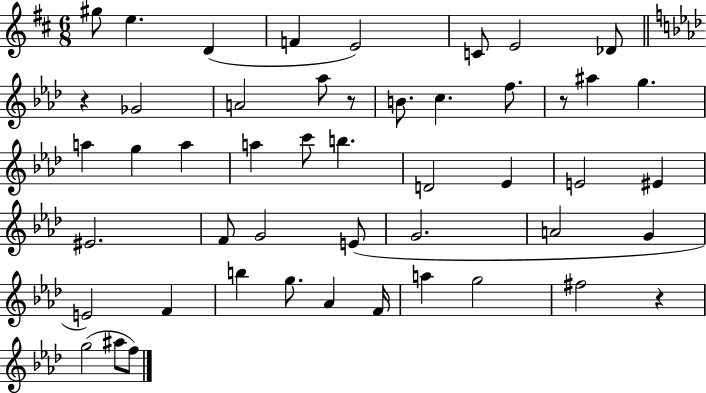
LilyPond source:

{
  \clef treble
  \numericTimeSignature
  \time 6/8
  \key d \major
  gis''8 e''4. d'4( | f'4 e'2) | c'8 e'2 des'8 | \bar "||" \break \key aes \major r4 ges'2 | a'2 aes''8 r8 | b'8. c''4. f''8. | r8 ais''4 g''4. | \break a''4 g''4 a''4 | a''4 c'''8 b''4. | d'2 ees'4 | e'2 eis'4 | \break eis'2. | f'8 g'2 e'8( | g'2. | a'2 g'4 | \break e'2) f'4 | b''4 g''8. aes'4 f'16 | a''4 g''2 | fis''2 r4 | \break g''2( ais''8 f''8) | \bar "|."
}